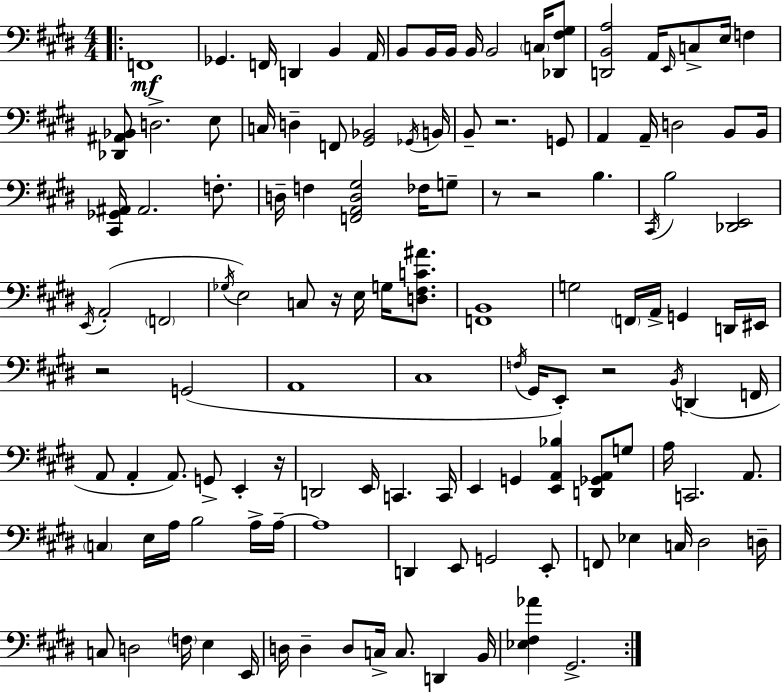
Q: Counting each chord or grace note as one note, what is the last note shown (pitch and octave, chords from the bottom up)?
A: G#2